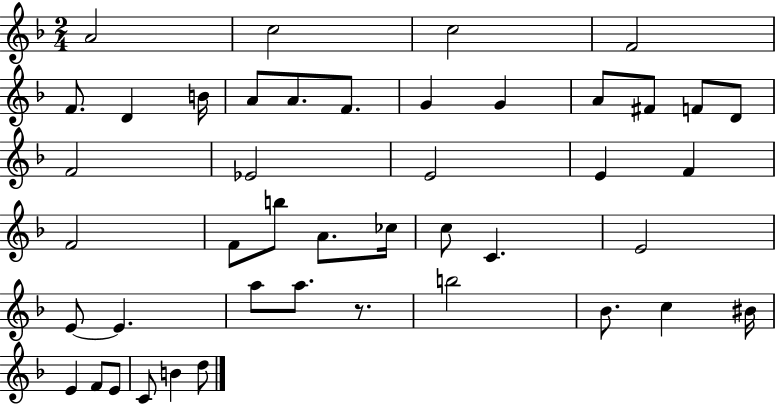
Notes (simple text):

A4/h C5/h C5/h F4/h F4/e. D4/q B4/s A4/e A4/e. F4/e. G4/q G4/q A4/e F#4/e F4/e D4/e F4/h Eb4/h E4/h E4/q F4/q F4/h F4/e B5/e A4/e. Cb5/s C5/e C4/q. E4/h E4/e E4/q. A5/e A5/e. R/e. B5/h Bb4/e. C5/q B#4/s E4/q F4/e E4/e C4/e B4/q D5/e